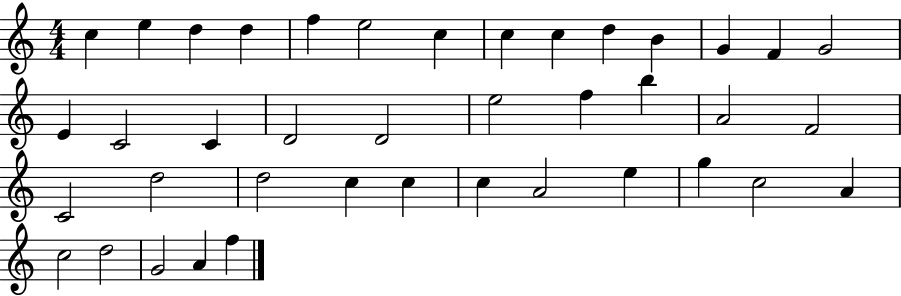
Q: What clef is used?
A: treble